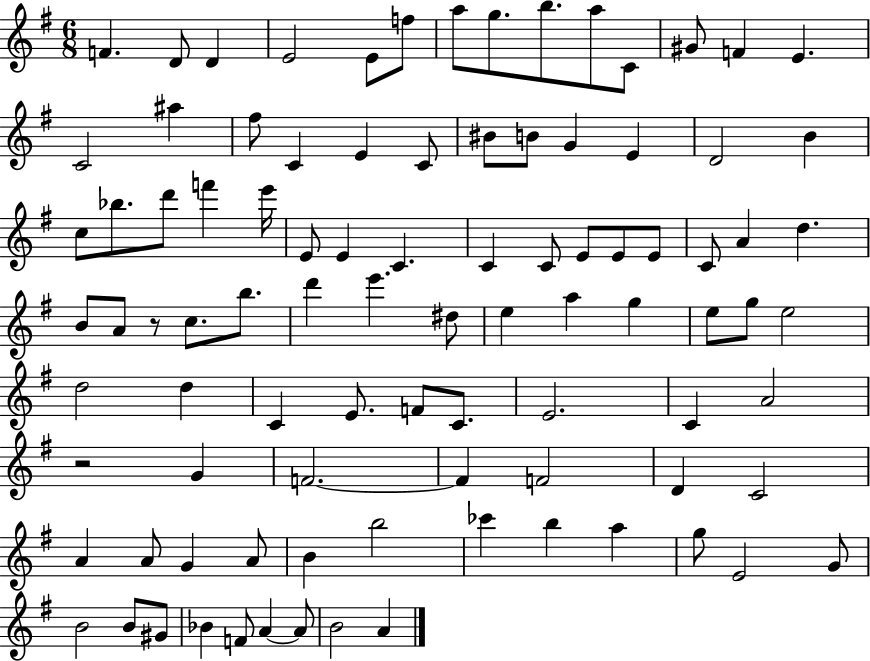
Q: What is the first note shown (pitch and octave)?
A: F4